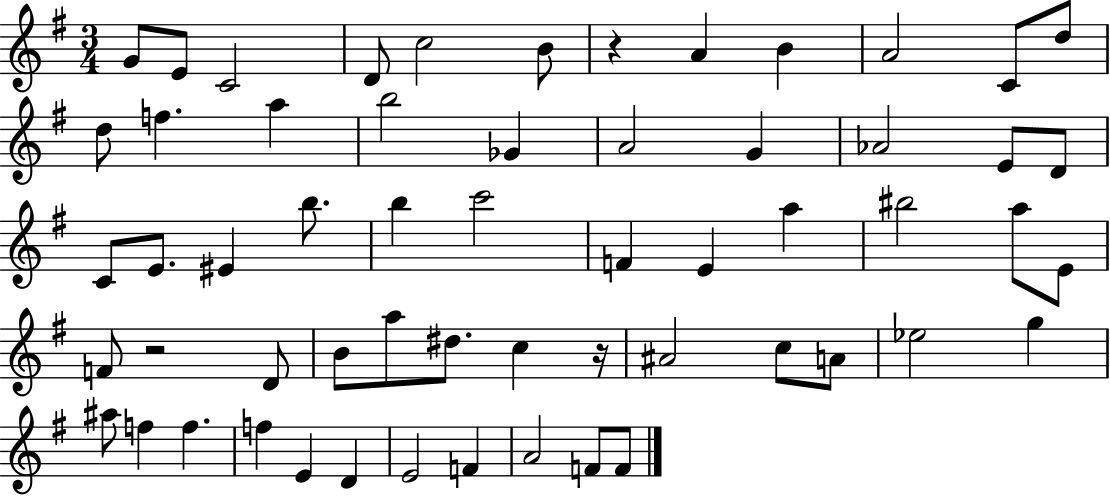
G4/e E4/e C4/h D4/e C5/h B4/e R/q A4/q B4/q A4/h C4/e D5/e D5/e F5/q. A5/q B5/h Gb4/q A4/h G4/q Ab4/h E4/e D4/e C4/e E4/e. E#4/q B5/e. B5/q C6/h F4/q E4/q A5/q B#5/h A5/e E4/e F4/e R/h D4/e B4/e A5/e D#5/e. C5/q R/s A#4/h C5/e A4/e Eb5/h G5/q A#5/e F5/q F5/q. F5/q E4/q D4/q E4/h F4/q A4/h F4/e F4/e